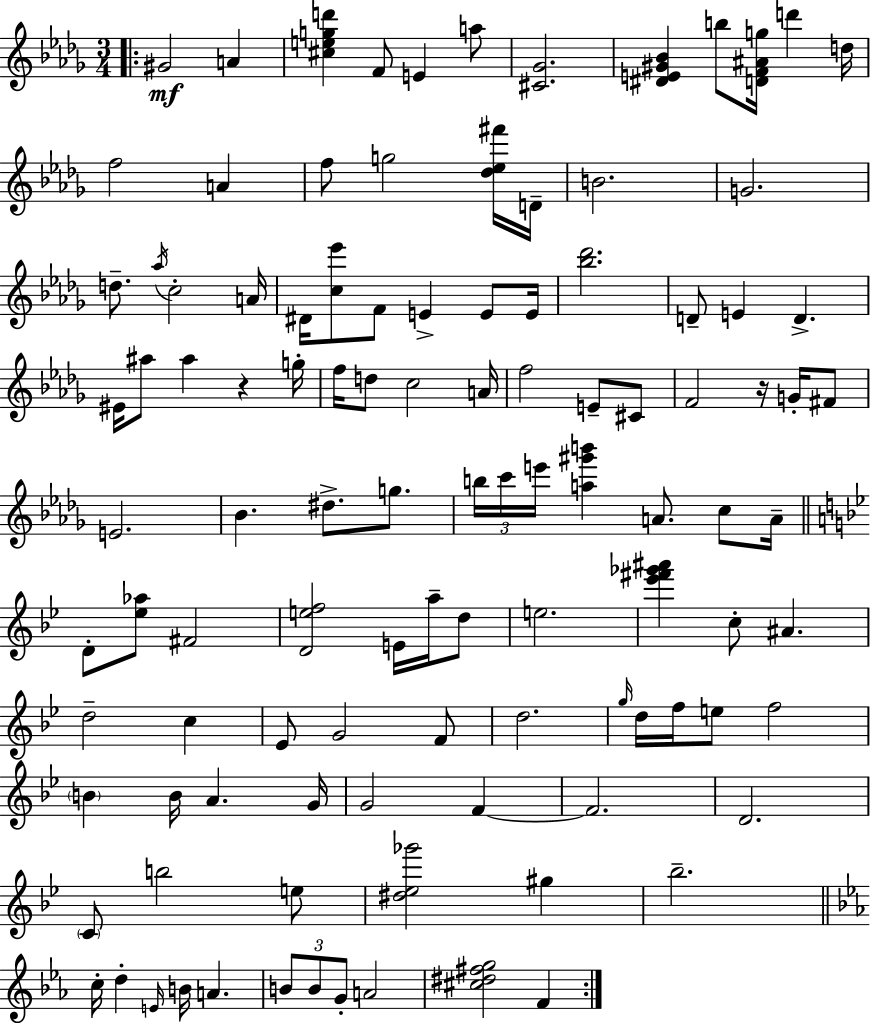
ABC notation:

X:1
T:
M:3/4
L:1/8
K:Bbm
|: !mf!^G4 =A2 | [^c=e=g=d']2 F =E2 =a | [^CG]6 | [^D=E^GB]2 =b [=DF^A=g]/2 =d'2 =d/2 |
f4 =A2 | f =g4 [de^f']/2 !tenuto!=D/2 | =B6 | =G6 |
!tenuto!=d3/2 {/a/2} .c4 =A/2 | ^D/2 [ce'] F !accent!=E2 =E =E/2 | [bd']6 | !tenuto!=D =E2 !accent!=D3 |
^E/2 ^a ^a2 z2 .=g/2 | f/2 =d c4 =A/2 | f4 !tenuto!=E ^C | F4 z/2 .=G/2 ^F |
=E6 | B3 !accent!^d3/2 =g3/2 | (3=b/2 c'/2 =e'/2 [=a^g'=b']2 =A3/2 c !tenuto!=A/2 ||
K:Gm
.D [e_a] ^F4 | [D=ef]4 =E/2 !tenuto!a/2 d | =e6 | [e'^f'_g'^a']2 .c ^A3 |
!tenuto!d4 c2 | E G4 F | d6 | {g/2} d/2 f/2 =e f4 |
=B2 =B/2 A3 G/2 | G4 F2- | F6 | D6 |
C =b4 =e | [^de_g']4 ^g2 | !tenuto!b6 ||
K:Eb
.c/2 .d2 {=E/2} =B/2 =A3 | (3=B =B .G =A4 | [^c^d^fg]4 =F2 :|